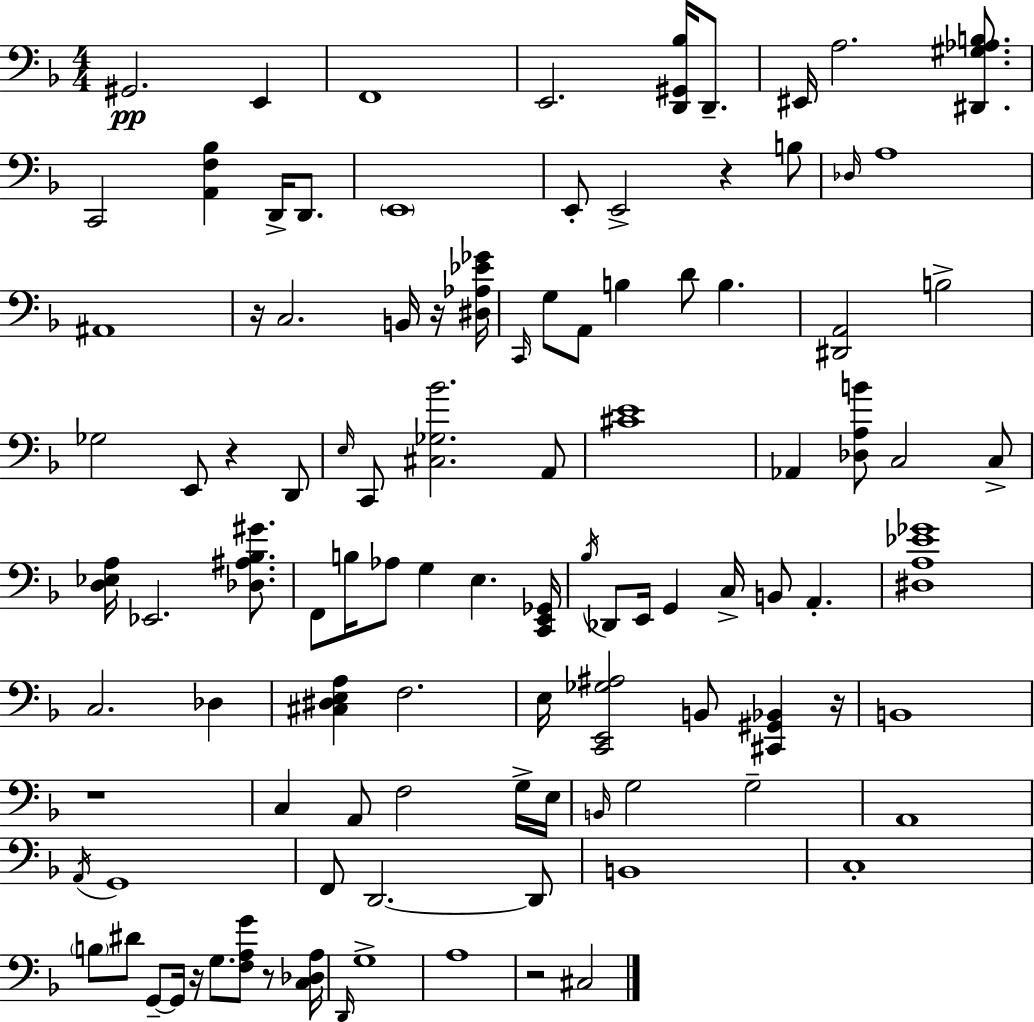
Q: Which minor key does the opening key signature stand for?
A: D minor